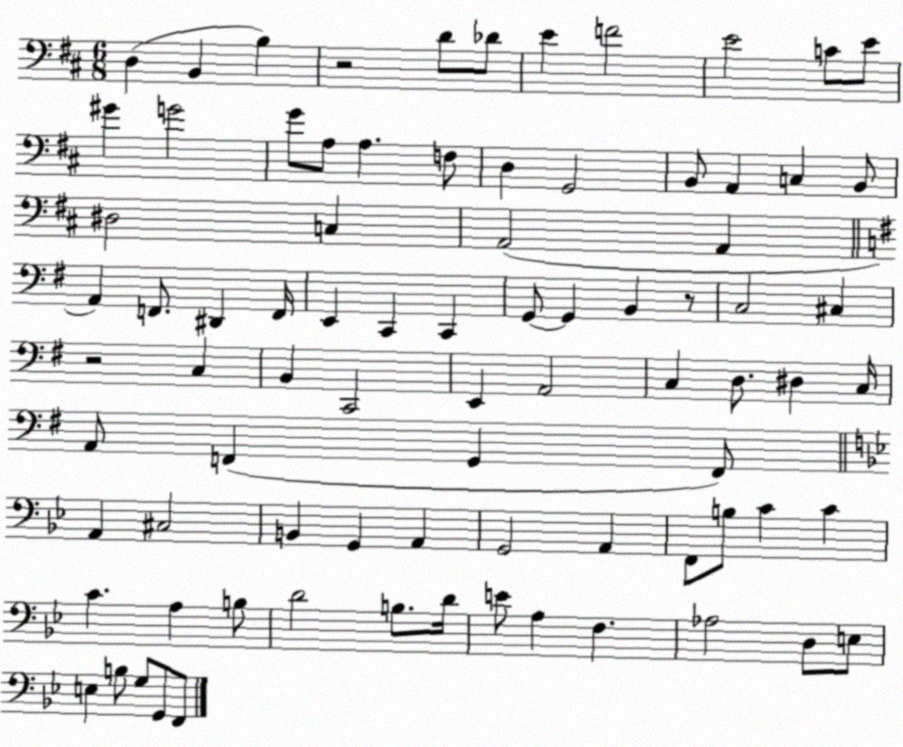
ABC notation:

X:1
T:
M:6/8
L:1/8
K:D clef=bass
(D,2 B,,2 B,2) | z4 D _D | E2 =F4 | E4 =C E |
^G2 =G4 | G A, A,3 =F, | D,2 G,,4 | B,, A,,2 =C,2 B,, |
^D,4 =C,2 | (A,,4 A,,2 ||
K:G clef=bass
A,,2) =F,,3/2 ^D,,2 =F,,/2 | E,,2 C,,2 C,,2 | G,,- G,,2 B,,2 z | C,4 ^C,2 |
z4 C,2 | B,,2 C,,4 | E,,2 A,,4 | C,2 D,3/2 ^D,2 C,/2 |
A,, (=F,,2 G,,2 =F,,) ||
K:Gm clef=bass
A,,2 ^C,4 | =B,,2 G,,2 A,,2 | G,,4 A,,2 | F,, =B, C2 C2 |
C3 A,2 =B, | D4 =B,3/2 D/2 | =E A,2 F,3 | _A,4 D, =E, |
=E,2 =B, G, G,, F,, |]